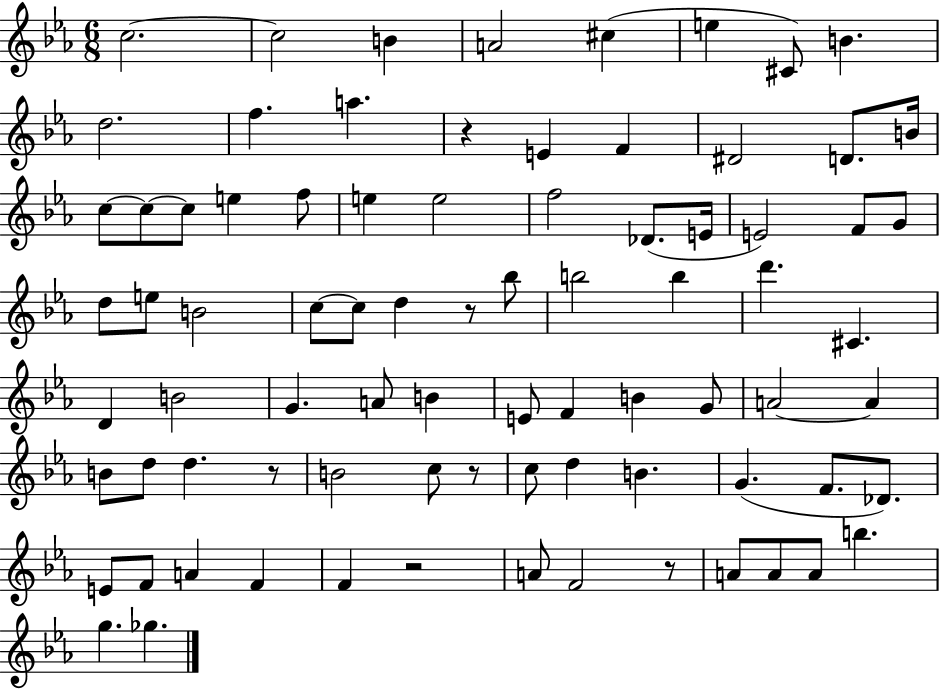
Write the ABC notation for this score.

X:1
T:
M:6/8
L:1/8
K:Eb
c6- | c4 =B2 | =A4 (^c2 | =e2 ^C) =B3 |
d6 | f3 =a3 | z2 =E2 F2 | ^D4 =D3/2 =B/2 |
c- c- c =e2 f | =e2 =e4 | f4 (_D3/2 =E/2 | =E4) F G |
d =e =B4 | c- c d2 z b | =b4 =b2 | d'3 ^C3 |
D2 =B4 | G3 =A =B2 | =E F2 =B2 G | =A4- =A2 |
=B d d3 z | =B4 c z | c d2 =B3 | (G3 F3/2 _D3/2) |
=E F =A2 F2 | F2 z4 | =A F4 z | =A =A =A =b3 |
g3 _g3 |]